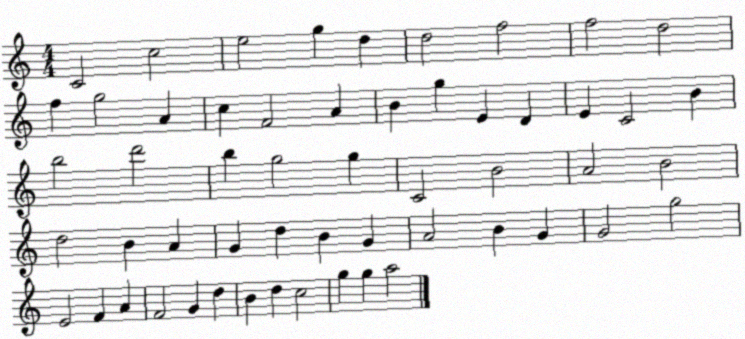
X:1
T:
M:4/4
L:1/8
K:C
C4 c4 | e4 g2 d2 | d4 f4 | f4 d4 |
f2 g4 A2 | c2 F4 A2 | B2 g2 E2 D2 | E2 C4 B2 |
b4 d'4 | b2 g4 g2 | C4 B4 | A4 B4 |
d4 B2 A2 | G2 d2 B2 G2 | A4 B2 G2 | G4 g4 |
E4 F2 A2 | F4 G2 d2 | B2 d2 c4 | g2 g2 a4 |]